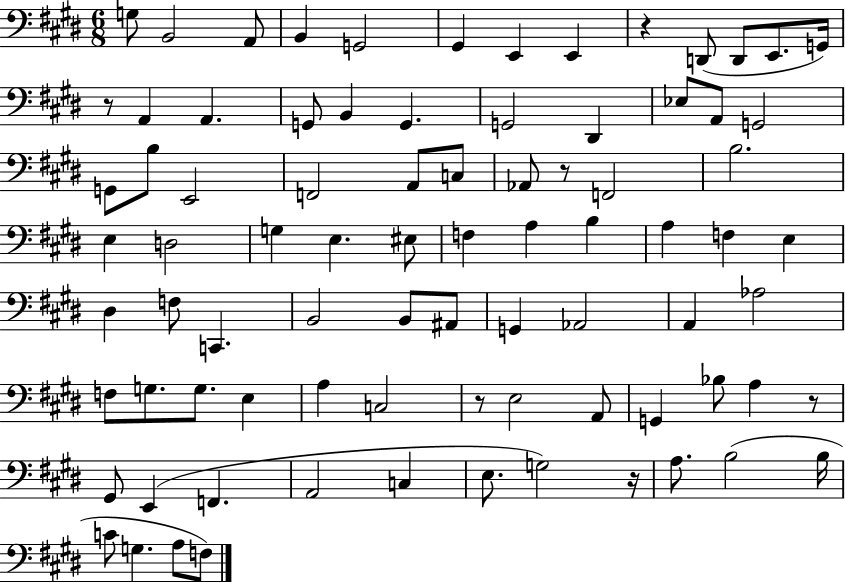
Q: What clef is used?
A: bass